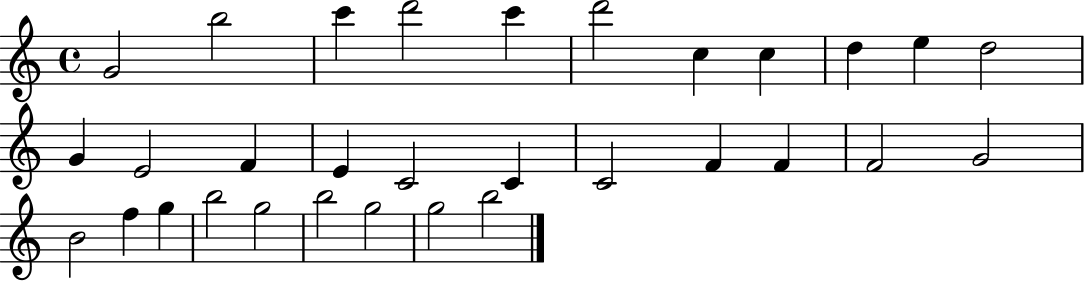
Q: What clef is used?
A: treble